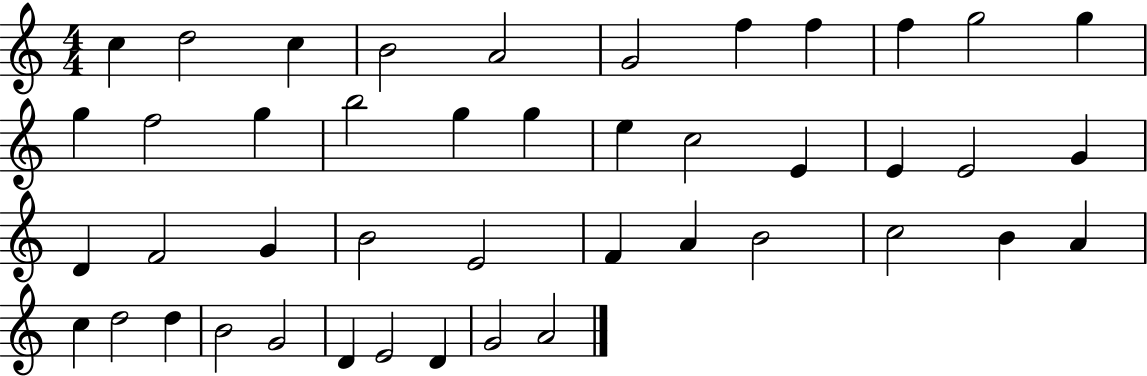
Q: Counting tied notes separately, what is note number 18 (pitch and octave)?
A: E5